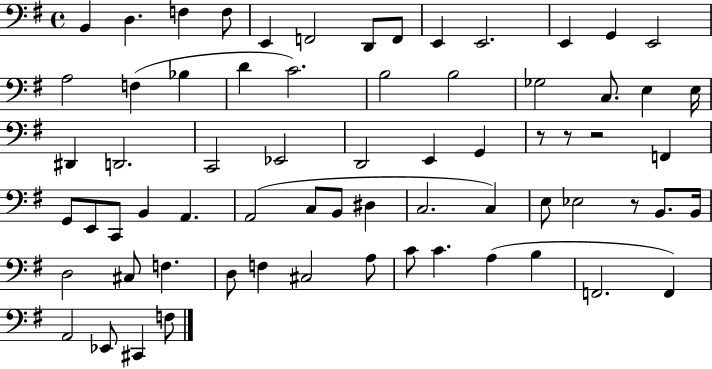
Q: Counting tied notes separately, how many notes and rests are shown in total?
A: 68